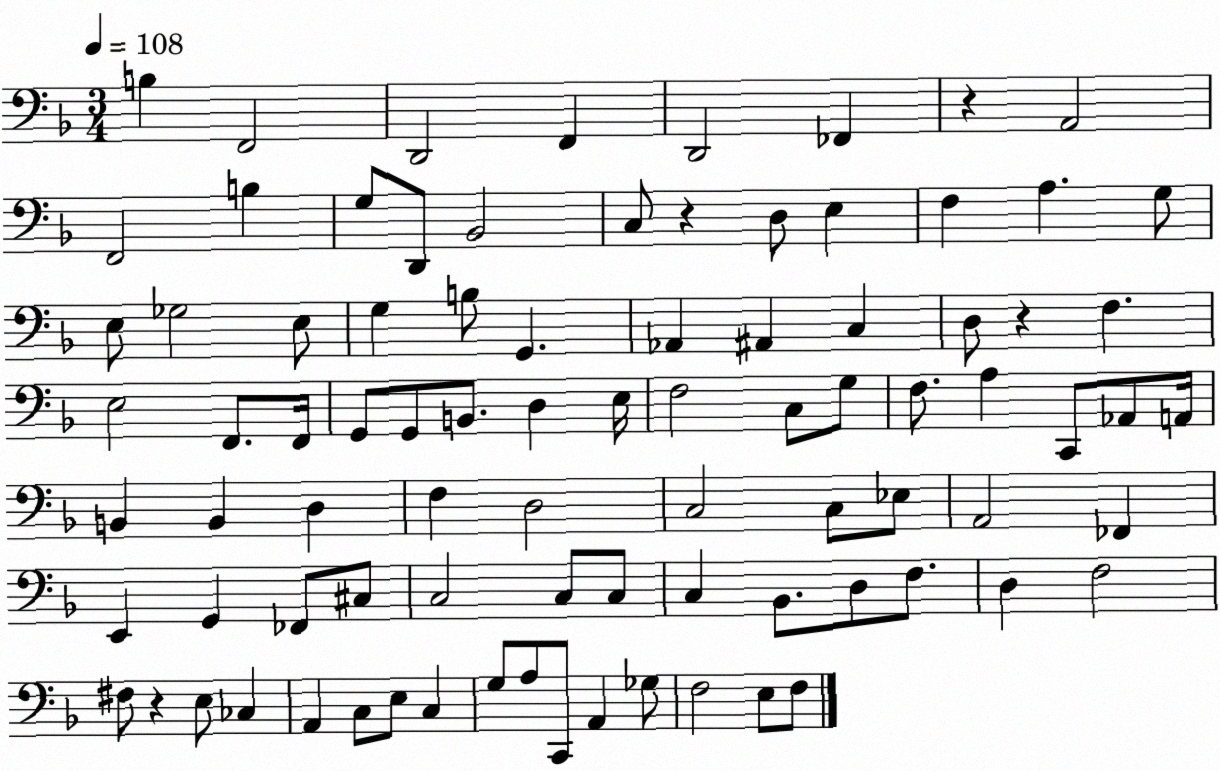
X:1
T:
M:3/4
L:1/8
Q:1/4=108
K:F clef=bass
=B,2 F,,4 | D,,4 F,,2 | D,,4 _F,,2 | z2 A,,4 |
F,,4 =B,2 | G, D,, B,,4 | C, z2 D, E,2 | F,2 A,3 G, |
E, _G,4 E, | G,2 =B, G,,3 | _A,,2 ^A,,2 C,2 | D, z2 F,3 |
E,4 F,,3/2 F,,/2 | G,, G,, =B,,3/2 D,2 E,/2 | F,4 C, G, | F,3/2 A,2 C,, _A,, =A,,/2 |
=B,,2 =B,,2 D,2 | F,2 D,4 | C,4 C, _E, | A,,4 _F,,2 |
E,,2 G,,2 _F,, ^C, | C,4 C, C, | C,2 B,,3/2 D, F,3/2 | D,2 F,4 |
^F, z2 E, _C,2 | A,,2 C, E, C,2 | G, A, C,, A,,2 _G, | F,4 E, F, |]